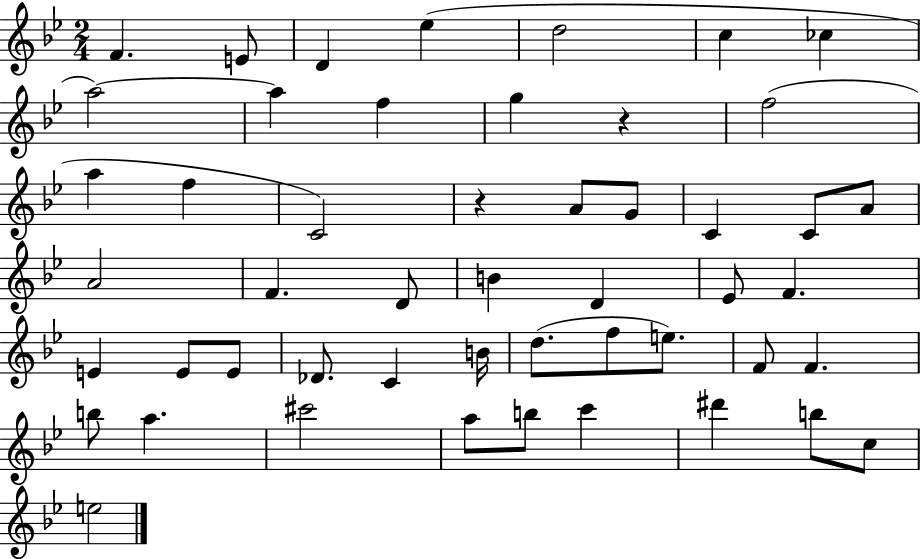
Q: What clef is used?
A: treble